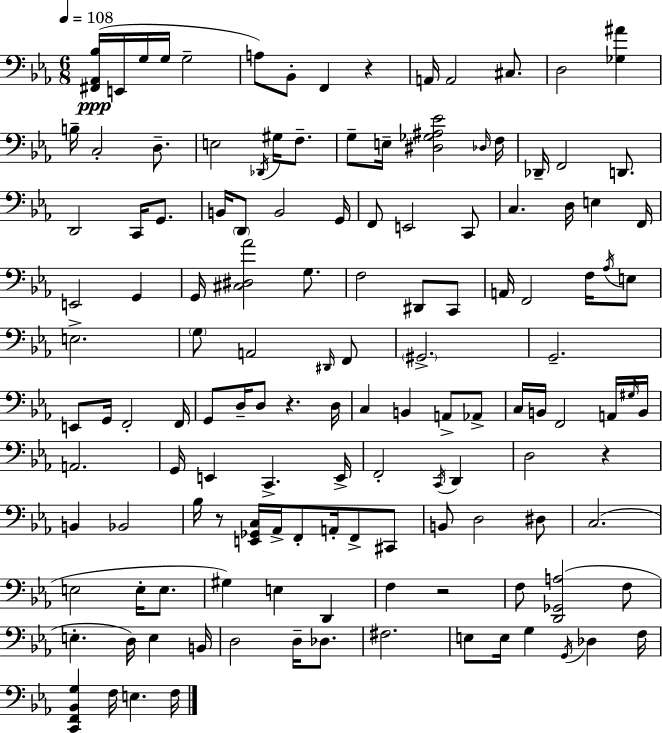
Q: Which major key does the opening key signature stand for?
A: Eb major